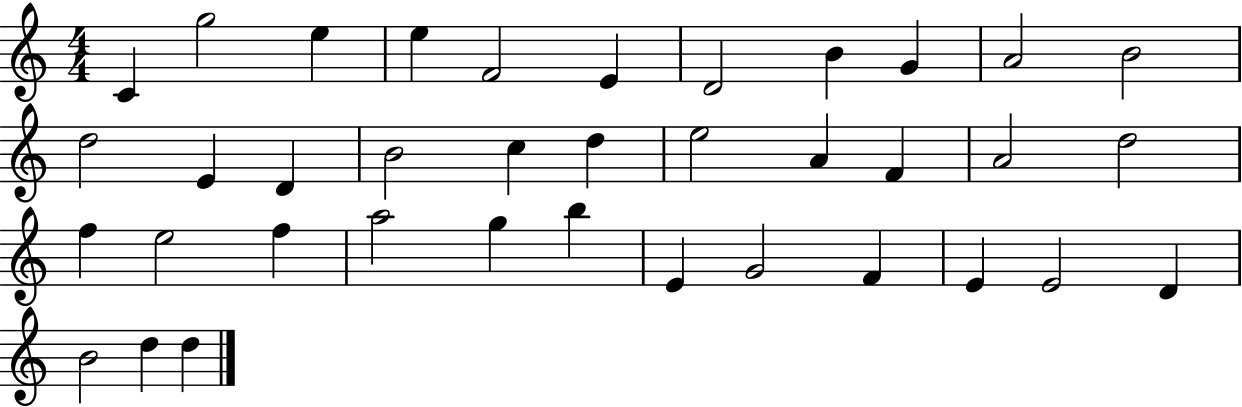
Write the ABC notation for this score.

X:1
T:
M:4/4
L:1/8
K:C
C2 g4 e2 | e2 F4 E2 | D4 B2 G2 | A4 B4 |
d4 E2 D2 | B4 c2 d2 | e4 A2 F2 | A4 d4 |
f2 e4 f2 | a4 g2 b2 | E2 G4 F2 | E2 E4 D2 |
B4 d2 d2 |]